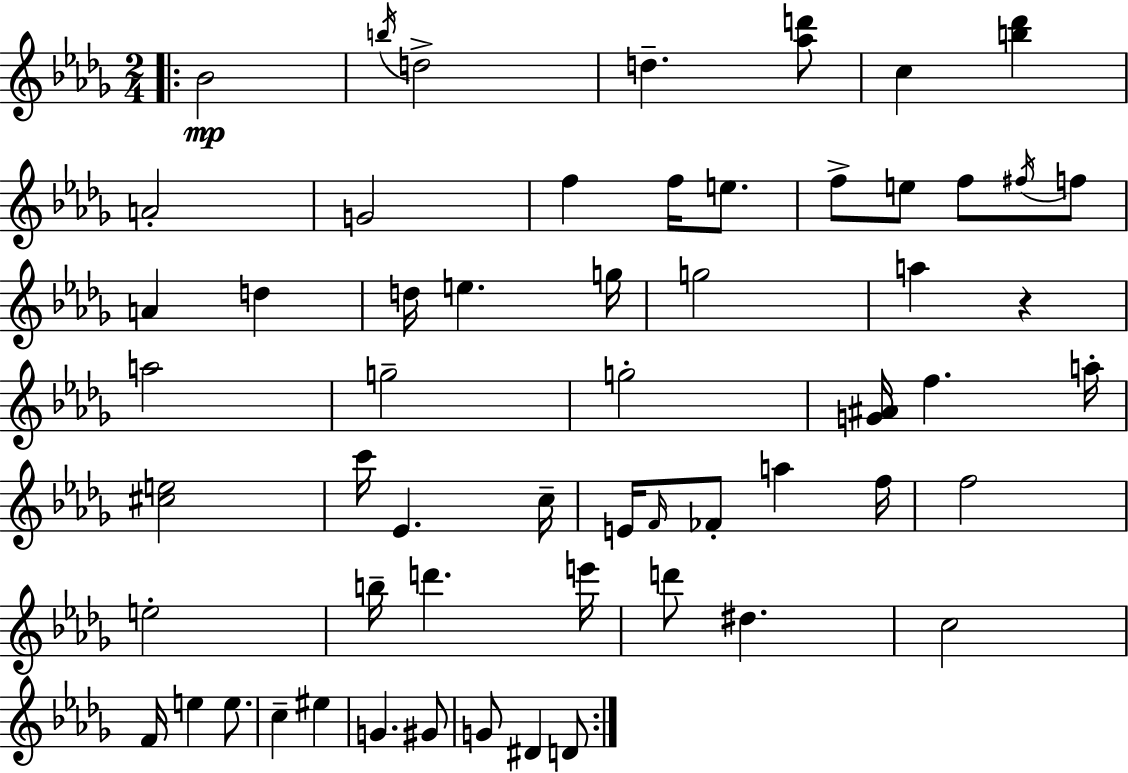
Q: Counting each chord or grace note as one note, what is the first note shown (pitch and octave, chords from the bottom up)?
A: Bb4